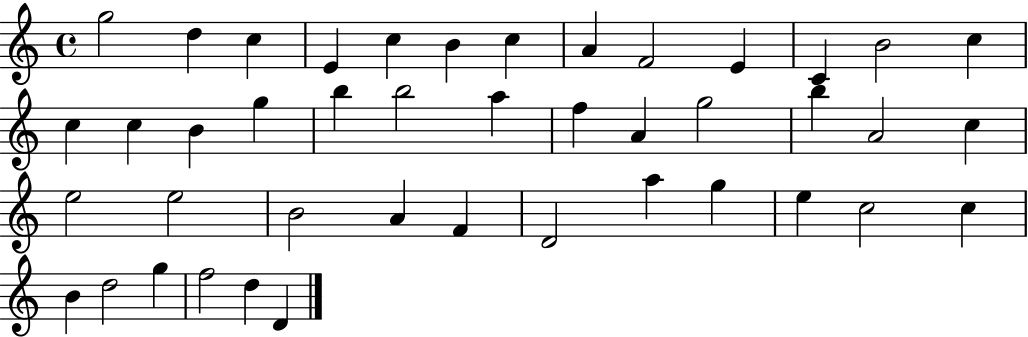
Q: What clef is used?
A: treble